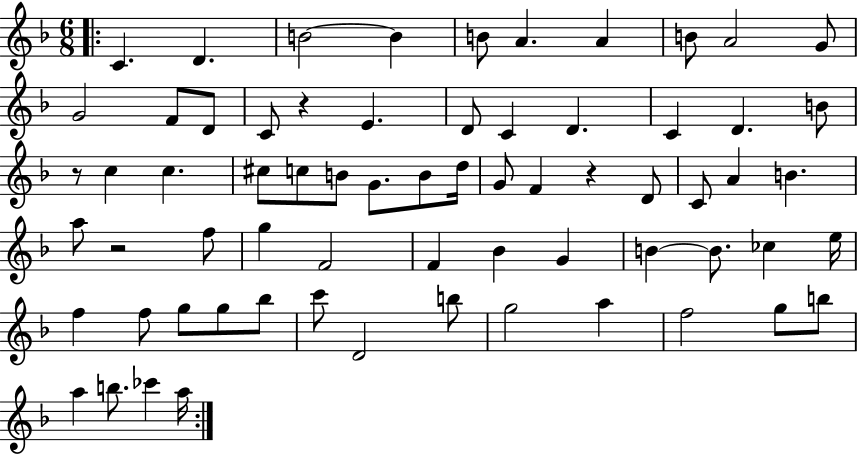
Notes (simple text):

C4/q. D4/q. B4/h B4/q B4/e A4/q. A4/q B4/e A4/h G4/e G4/h F4/e D4/e C4/e R/q E4/q. D4/e C4/q D4/q. C4/q D4/q. B4/e R/e C5/q C5/q. C#5/e C5/e B4/e G4/e. B4/e D5/s G4/e F4/q R/q D4/e C4/e A4/q B4/q. A5/e R/h F5/e G5/q F4/h F4/q Bb4/q G4/q B4/q B4/e. Cb5/q E5/s F5/q F5/e G5/e G5/e Bb5/e C6/e D4/h B5/e G5/h A5/q F5/h G5/e B5/e A5/q B5/e. Cb6/q A5/s